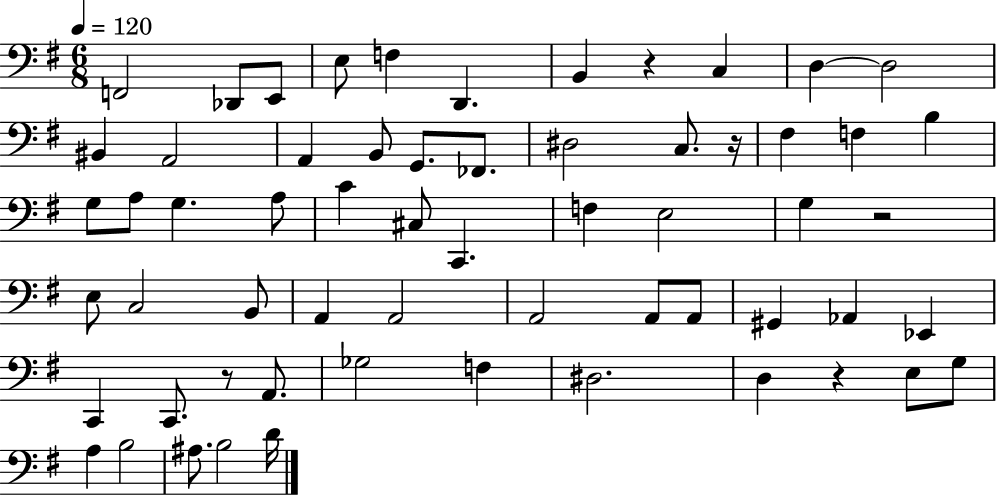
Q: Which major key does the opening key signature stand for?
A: G major